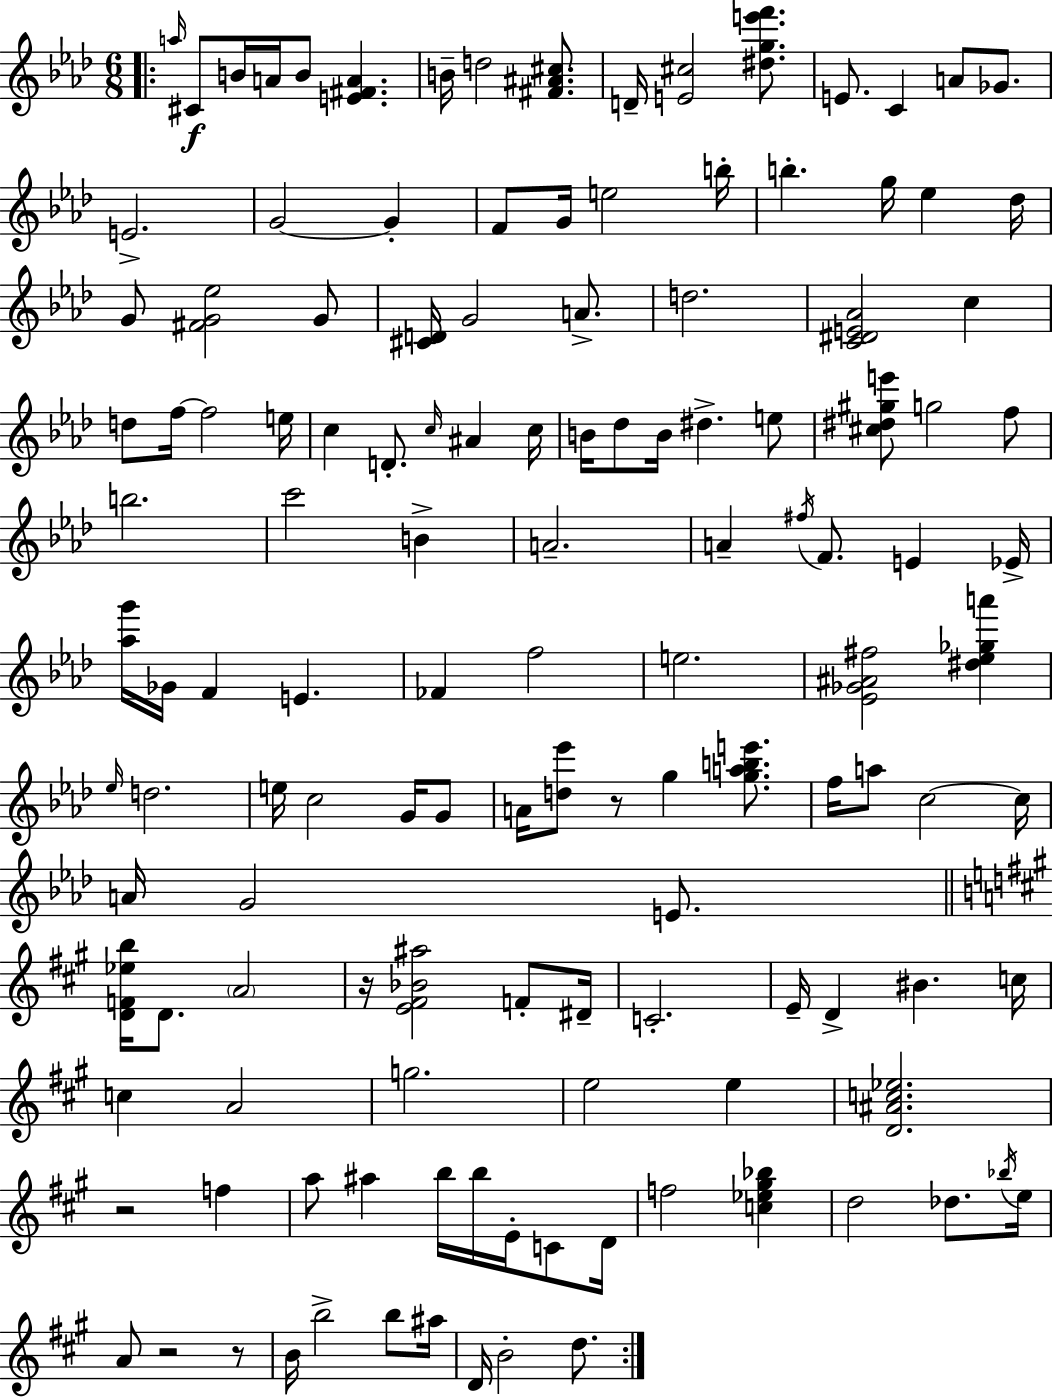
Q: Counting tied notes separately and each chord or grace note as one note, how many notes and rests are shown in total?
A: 132